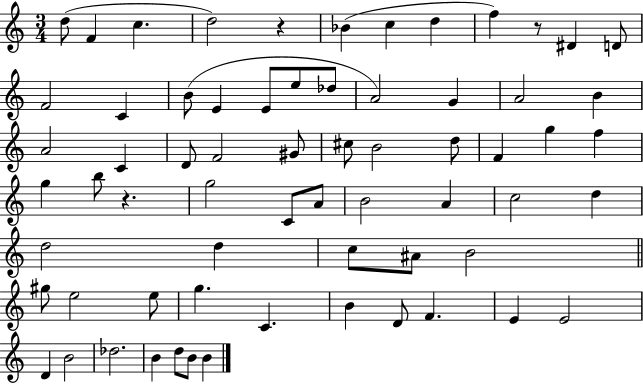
{
  \clef treble
  \numericTimeSignature
  \time 3/4
  \key c \major
  d''8( f'4 c''4. | d''2) r4 | bes'4( c''4 d''4 | f''4) r8 dis'4 d'8 | \break f'2 c'4 | b'8( e'4 e'8 e''8 des''8 | a'2) g'4 | a'2 b'4 | \break a'2 c'4 | d'8 f'2 gis'8 | cis''8 b'2 d''8 | f'4 g''4 f''4 | \break g''4 b''8 r4. | g''2 c'8 a'8 | b'2 a'4 | c''2 d''4 | \break d''2 d''4 | c''8 ais'8 b'2 | \bar "||" \break \key a \minor gis''8 e''2 e''8 | g''4. c'4. | b'4 d'8 f'4. | e'4 e'2 | \break d'4 b'2 | des''2. | b'4 d''8 b'8 b'4 | \bar "|."
}